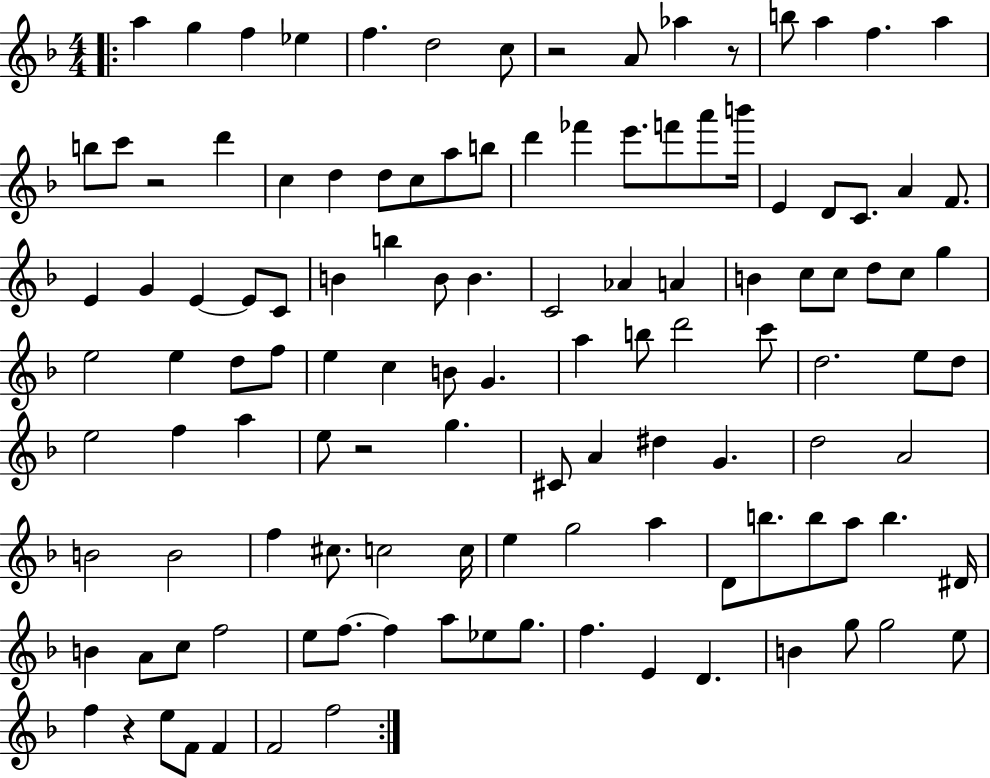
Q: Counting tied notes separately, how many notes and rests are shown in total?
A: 120